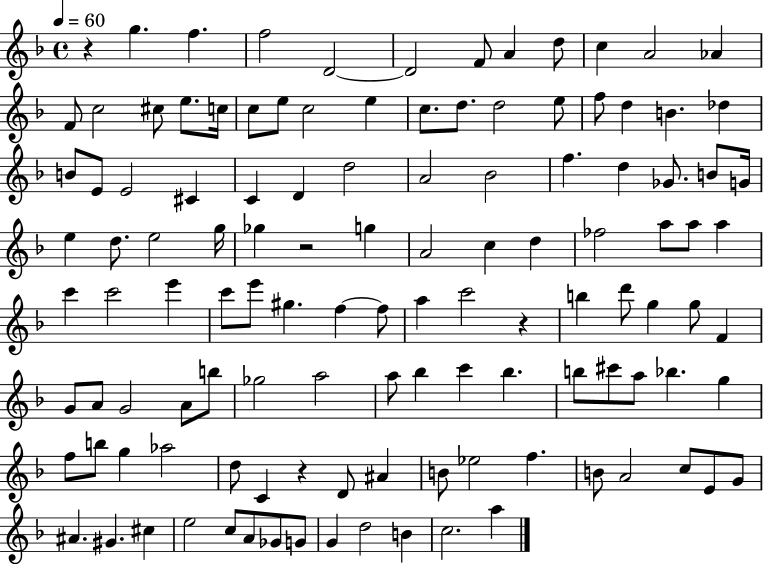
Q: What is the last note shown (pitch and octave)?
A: A5